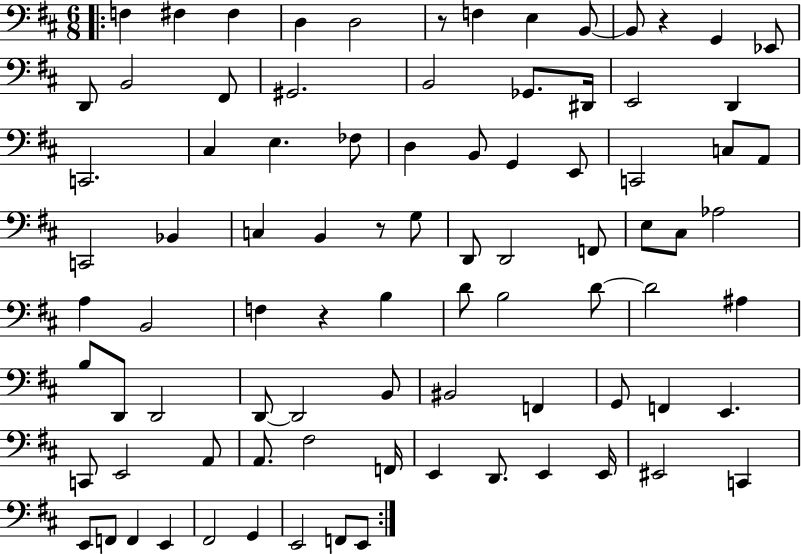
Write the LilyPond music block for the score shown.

{
  \clef bass
  \numericTimeSignature
  \time 6/8
  \key d \major
  \repeat volta 2 { \bar ".|:" f4 fis4 fis4 | d4 d2 | r8 f4 e4 b,8~ | b,8 r4 g,4 ees,8 | \break d,8 b,2 fis,8 | gis,2. | b,2 ges,8. dis,16 | e,2 d,4 | \break c,2. | cis4 e4. fes8 | d4 b,8 g,4 e,8 | c,2 c8 a,8 | \break c,2 bes,4 | c4 b,4 r8 g8 | d,8 d,2 f,8 | e8 cis8 aes2 | \break a4 b,2 | f4 r4 b4 | d'8 b2 d'8~ | d'2 ais4 | \break b8 d,8 d,2 | d,8~ d,2 b,8 | bis,2 f,4 | g,8 f,4 e,4. | \break c,8 e,2 a,8 | a,8. fis2 f,16 | e,4 d,8. e,4 e,16 | eis,2 c,4 | \break e,8 f,8 f,4 e,4 | fis,2 g,4 | e,2 f,8 e,8 | }
}